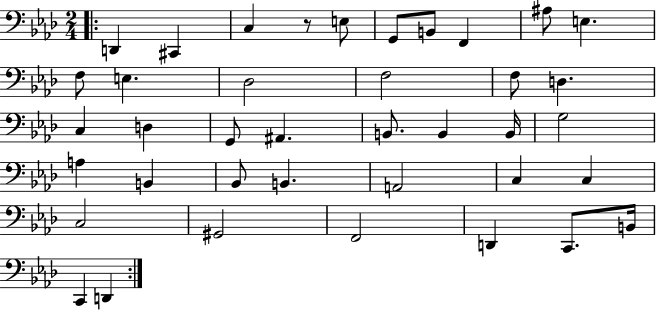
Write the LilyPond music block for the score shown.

{
  \clef bass
  \numericTimeSignature
  \time 2/4
  \key aes \major
  \repeat volta 2 { \bar ".|:" d,4 cis,4 | c4 r8 e8 | g,8 b,8 f,4 | ais8 e4. | \break f8 e4. | des2 | f2 | f8 d4. | \break c4 d4 | g,8 ais,4. | b,8. b,4 b,16 | g2 | \break a4 b,4 | bes,8 b,4. | a,2 | c4 c4 | \break c2 | gis,2 | f,2 | d,4 c,8. b,16 | \break c,4 d,4 | }
}